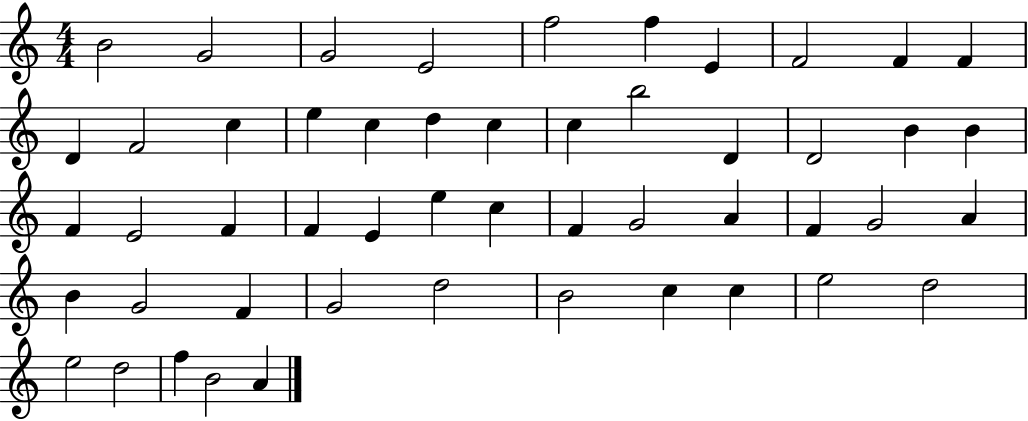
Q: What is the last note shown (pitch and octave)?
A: A4